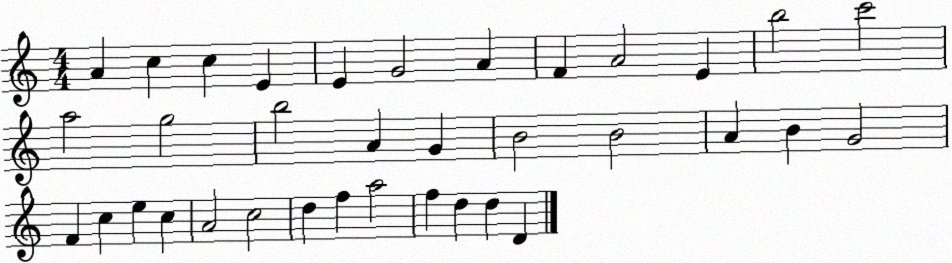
X:1
T:
M:4/4
L:1/8
K:C
A2 c2 c2 E2 | E2 G4 A2 | F2 A4 E2 | b4 c'4 |
a4 g4 | b4 A2 G2 | B4 B4 | A2 B2 G4 |
F2 c2 e2 c2 | A4 c4 | d2 f2 a4 | f2 d2 d2 D2 |]